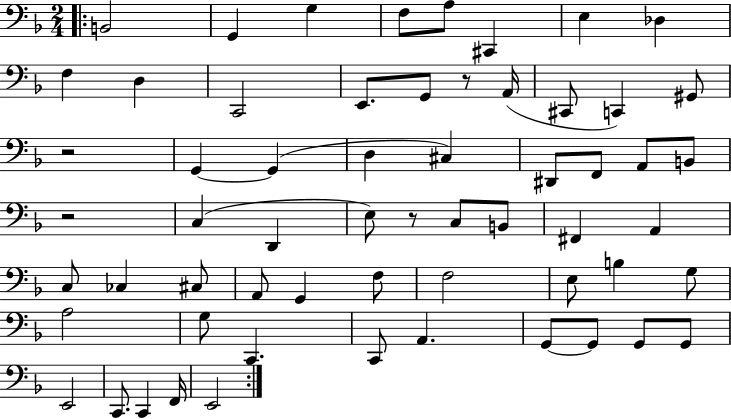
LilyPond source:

{
  \clef bass
  \numericTimeSignature
  \time 2/4
  \key f \major
  \repeat volta 2 { \bar ".|:" b,2 | g,4 g4 | f8 a8 cis,4 | e4 des4 | \break f4 d4 | c,2 | e,8. g,8 r8 a,16( | cis,8 c,4) gis,8 | \break r2 | g,4~ g,4( | d4 cis4) | dis,8 f,8 a,8 b,8 | \break r2 | c4( d,4 | e8) r8 c8 b,8 | fis,4 a,4 | \break c8 ces4 cis8 | a,8 g,4 f8 | f2 | e8 b4 g8 | \break a2 | g8 c,4. | c,8 a,4. | g,8~ g,8 g,8 g,8 | \break e,2 | c,8. c,4 f,16 | e,2 | }
}